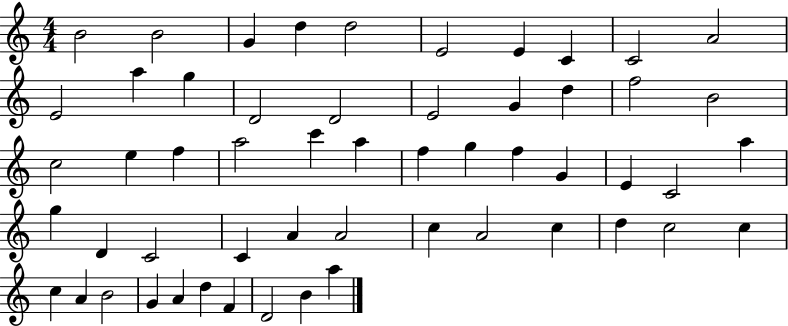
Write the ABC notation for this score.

X:1
T:
M:4/4
L:1/8
K:C
B4 B4 | G2 d2 d4 | E4 E2 C2 | C4 A4 |
E4 a2 g2 | D4 D4 | E4 G2 d2 | f4 B4 |
c4 e2 f2 | a4 c'2 a2 | f2 g2 f2 G2 | E2 C4 a2 |
g2 D2 C4 | C2 A2 A4 | c2 A4 c2 | d2 c4 c2 |
c2 A2 B4 | G2 A2 d2 F2 | D4 B2 a2 |]